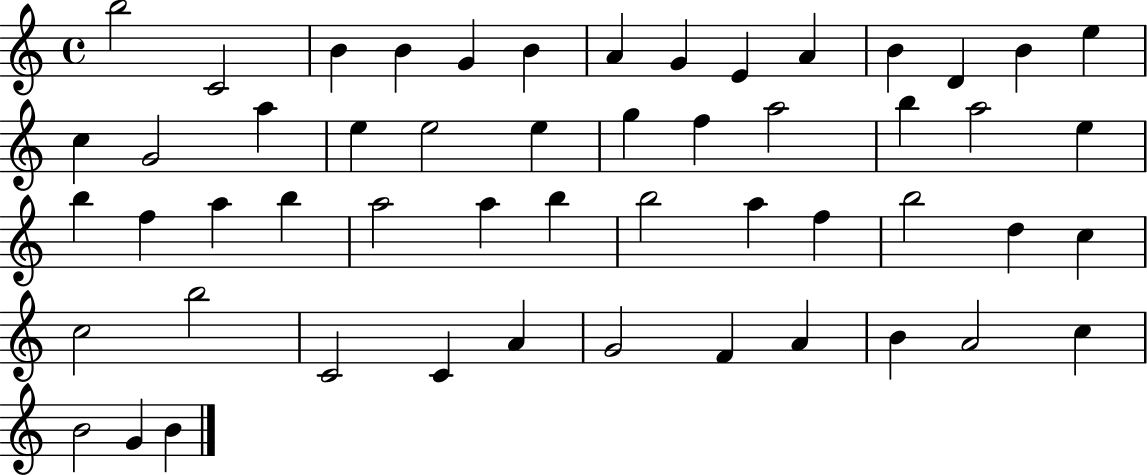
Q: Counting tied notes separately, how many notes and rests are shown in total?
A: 53